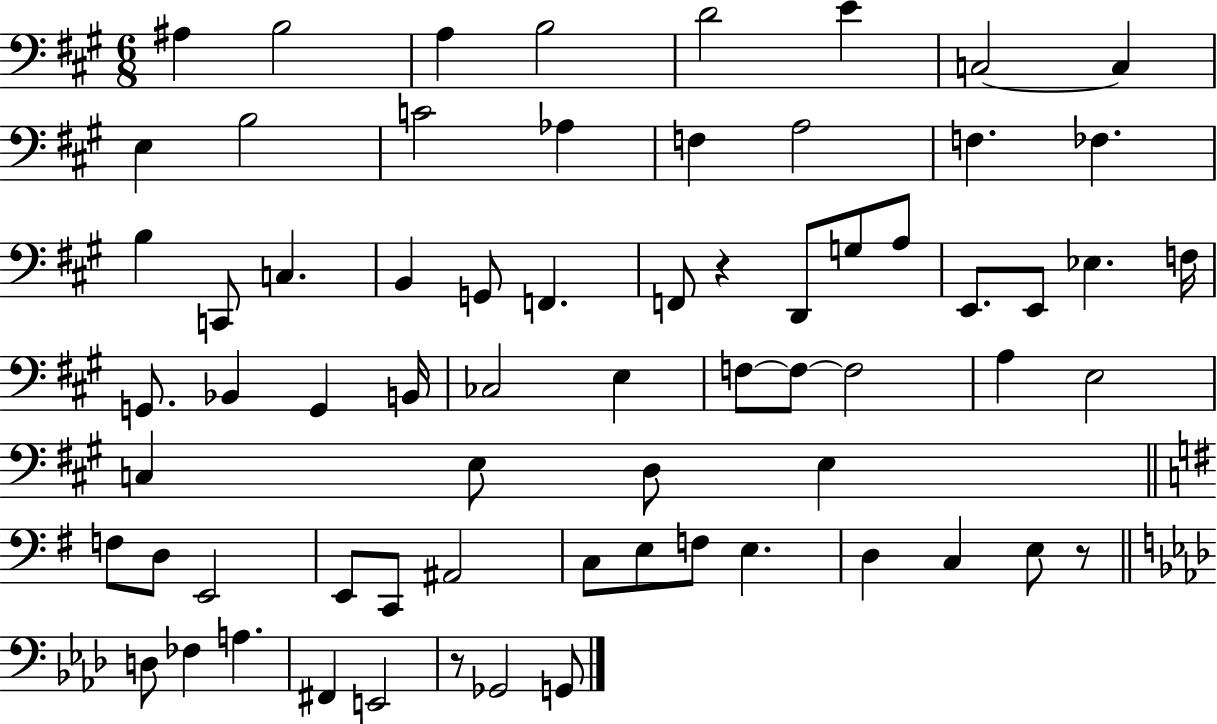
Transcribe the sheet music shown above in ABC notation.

X:1
T:
M:6/8
L:1/8
K:A clef=bass
^A,2 B,4 | A,2 B,4 | D4 E2 | =C,4- =C,2 |
E,2 B,4 | =C4 _A,2 | =F,2 A,4 | =F,3 _F,3 |
B,2 =C,, =C,3 | B,,2 =G,, =F,,3 | =F,, z2 D,, =G, A, | E,,3/2 E,, _E,3 =F,/2 |
=G,,3/2 _B,,2 =G,,2 =B,,/2 | _C,4 E,2 | =F,- =F,- =F,4 | A,2 E,4 |
=C,2 E, D, E,2 ||
K:G clef=bass
=F, D, E,,4 | E,, C,, ^A,,4 | C, E, =F, E,3 | D,2 C,2 E, z ||
K:Ab clef=bass
=D, _F,2 =A,3 | ^F,,2 =E,,4 | z _G,,4 =G,, |]